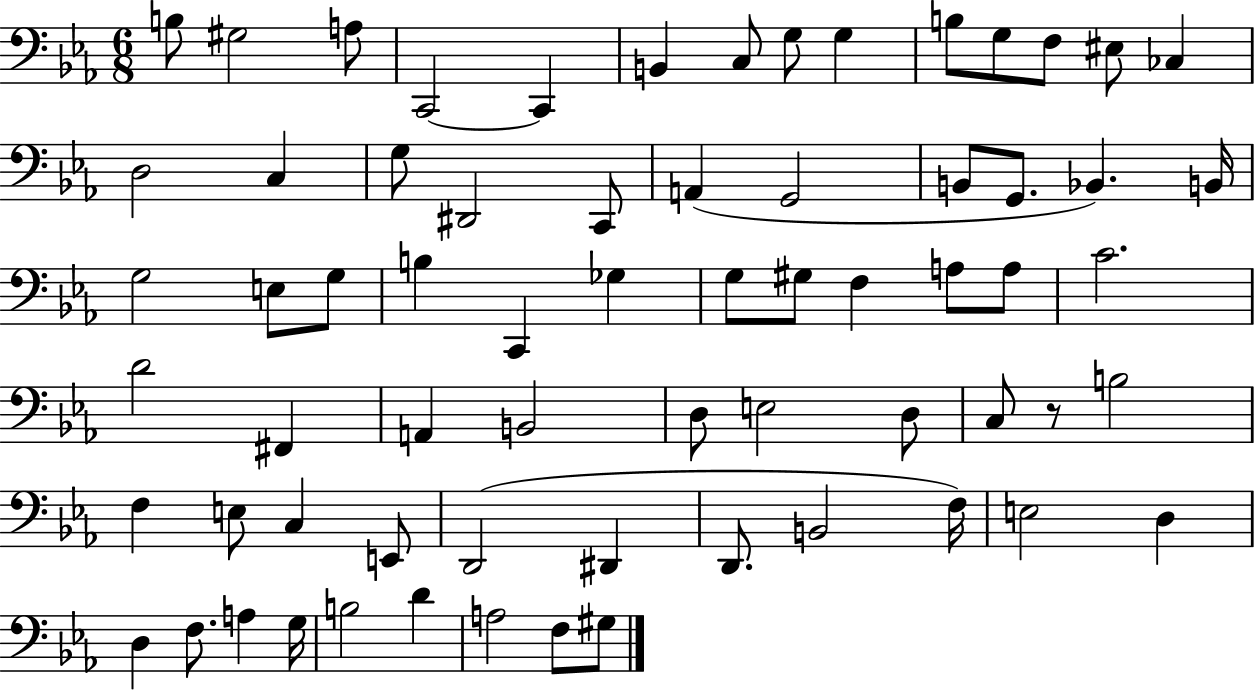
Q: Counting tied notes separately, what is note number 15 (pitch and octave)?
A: D3